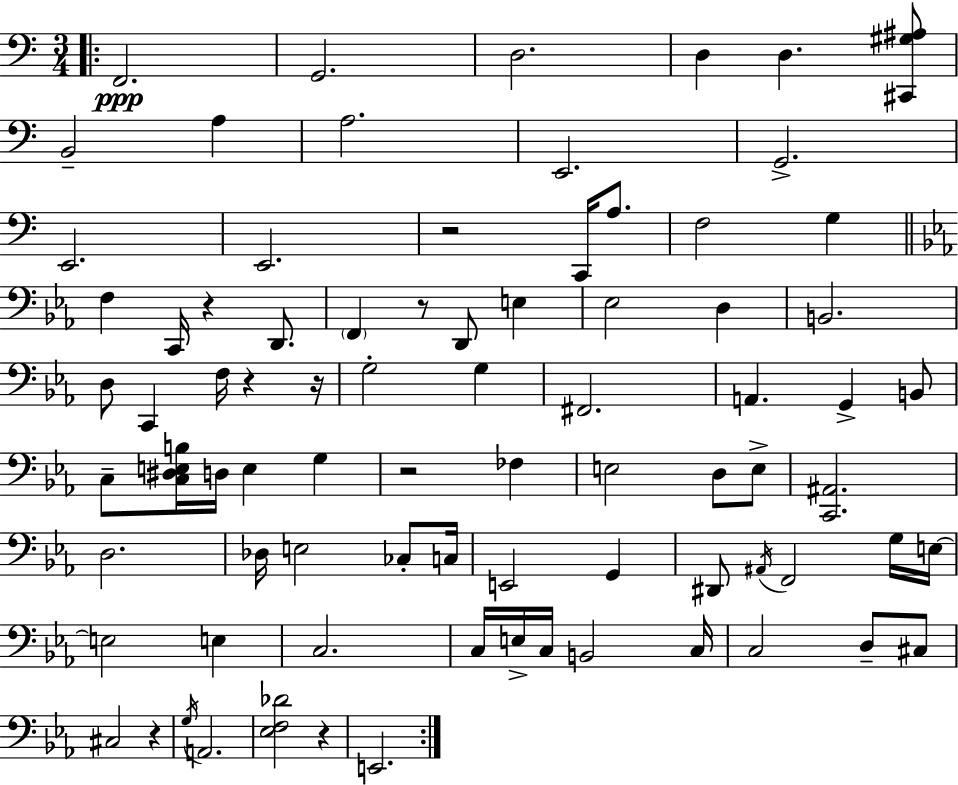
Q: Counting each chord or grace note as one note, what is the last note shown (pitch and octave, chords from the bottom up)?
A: E2